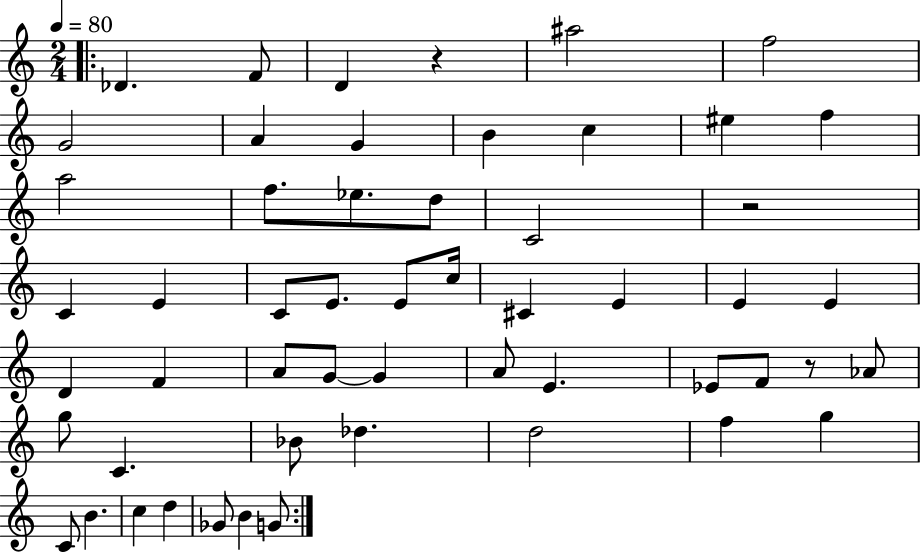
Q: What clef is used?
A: treble